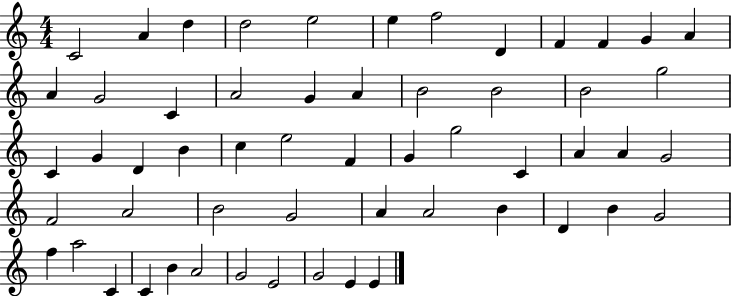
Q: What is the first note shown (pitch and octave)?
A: C4